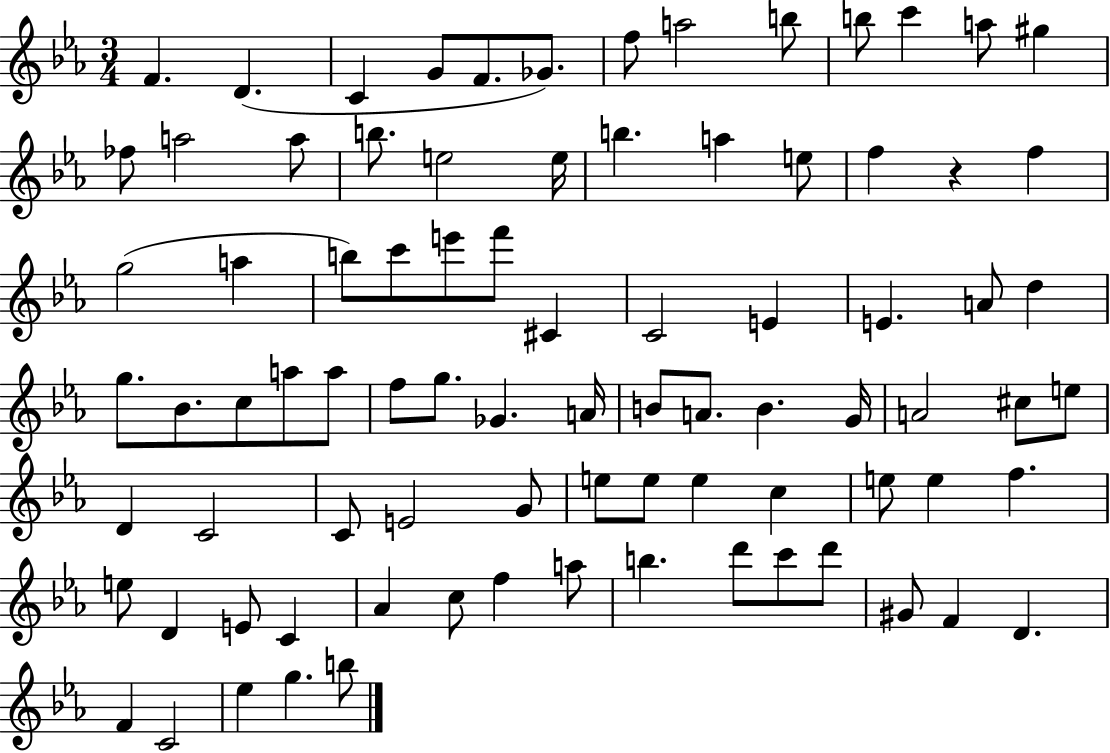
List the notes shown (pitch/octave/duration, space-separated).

F4/q. D4/q. C4/q G4/e F4/e. Gb4/e. F5/e A5/h B5/e B5/e C6/q A5/e G#5/q Fb5/e A5/h A5/e B5/e. E5/h E5/s B5/q. A5/q E5/e F5/q R/q F5/q G5/h A5/q B5/e C6/e E6/e F6/e C#4/q C4/h E4/q E4/q. A4/e D5/q G5/e. Bb4/e. C5/e A5/e A5/e F5/e G5/e. Gb4/q. A4/s B4/e A4/e. B4/q. G4/s A4/h C#5/e E5/e D4/q C4/h C4/e E4/h G4/e E5/e E5/e E5/q C5/q E5/e E5/q F5/q. E5/e D4/q E4/e C4/q Ab4/q C5/e F5/q A5/e B5/q. D6/e C6/e D6/e G#4/e F4/q D4/q. F4/q C4/h Eb5/q G5/q. B5/e